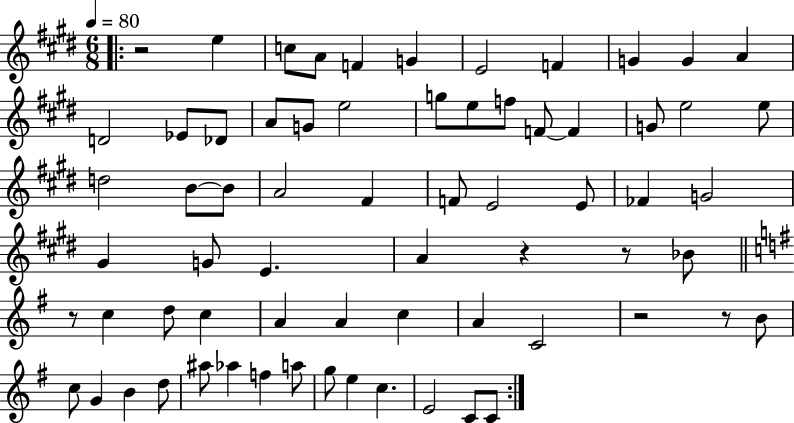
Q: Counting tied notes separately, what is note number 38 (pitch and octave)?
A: A4